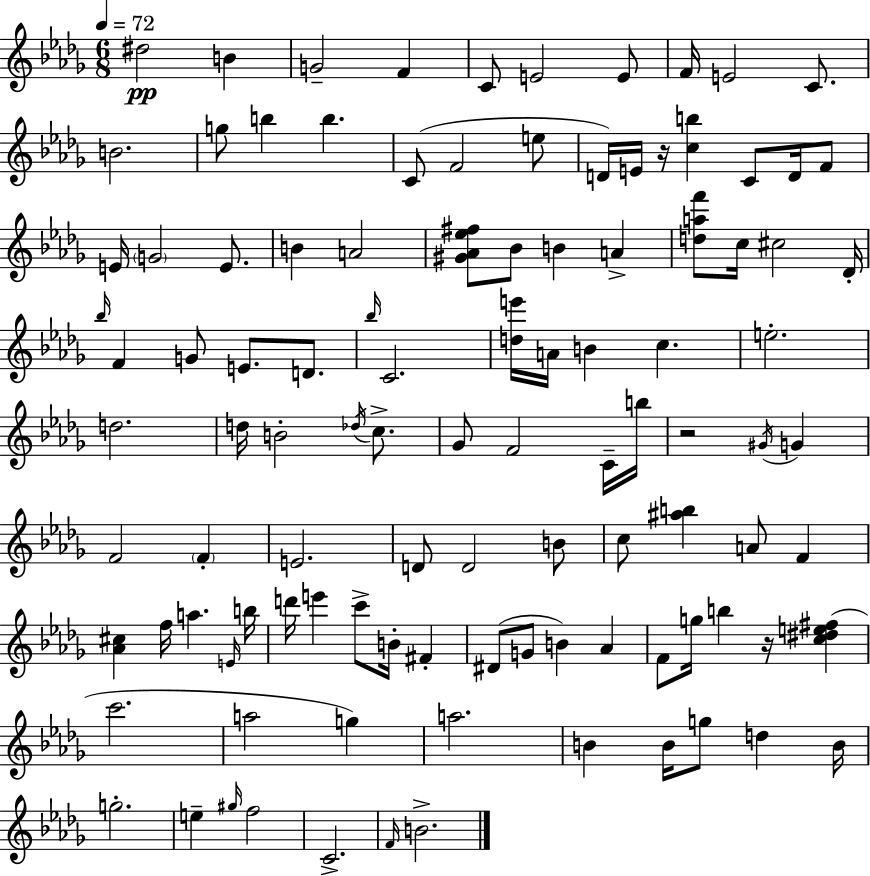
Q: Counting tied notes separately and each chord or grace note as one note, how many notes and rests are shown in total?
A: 106